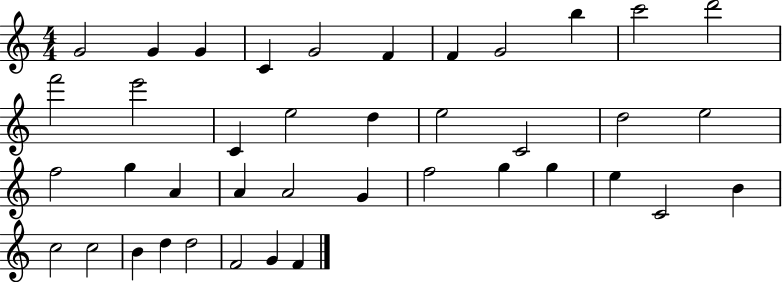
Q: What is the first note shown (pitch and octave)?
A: G4